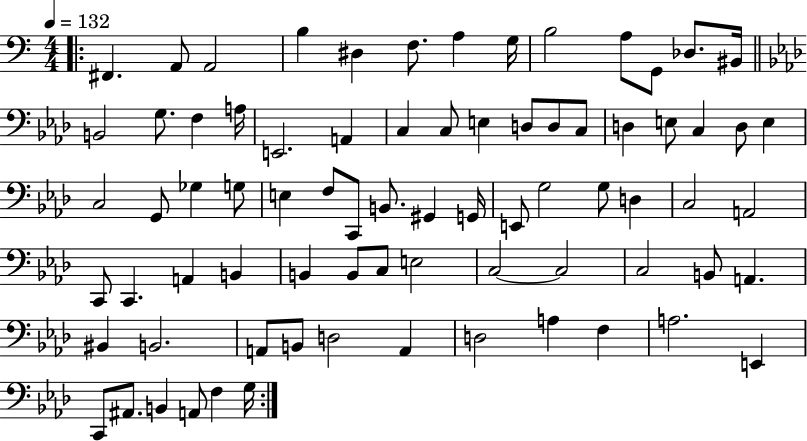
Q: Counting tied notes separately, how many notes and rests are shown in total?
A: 76